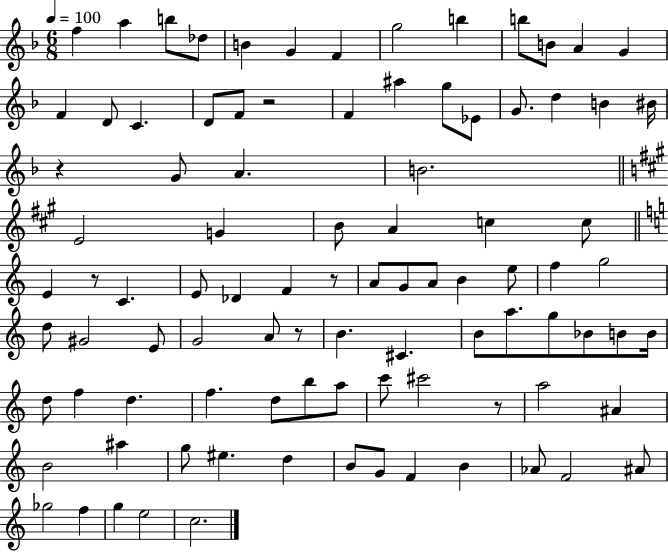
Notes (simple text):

F5/q A5/q B5/e Db5/e B4/q G4/q F4/q G5/h B5/q B5/e B4/e A4/q G4/q F4/q D4/e C4/q. D4/e F4/e R/h F4/q A#5/q G5/e Eb4/e G4/e. D5/q B4/q B#4/s R/q G4/e A4/q. B4/h. E4/h G4/q B4/e A4/q C5/q C5/e E4/q R/e C4/q. E4/e Db4/q F4/q R/e A4/e G4/e A4/e B4/q E5/e F5/q G5/h D5/e G#4/h E4/e G4/h A4/e R/e B4/q. C#4/q. B4/e A5/e. G5/e Bb4/e B4/e B4/s D5/e F5/q D5/q. F5/q. D5/e B5/e A5/e C6/e C#6/h R/e A5/h A#4/q B4/h A#5/q G5/e E#5/q. D5/q B4/e G4/e F4/q B4/q Ab4/e F4/h A#4/e Gb5/h F5/q G5/q E5/h C5/h.